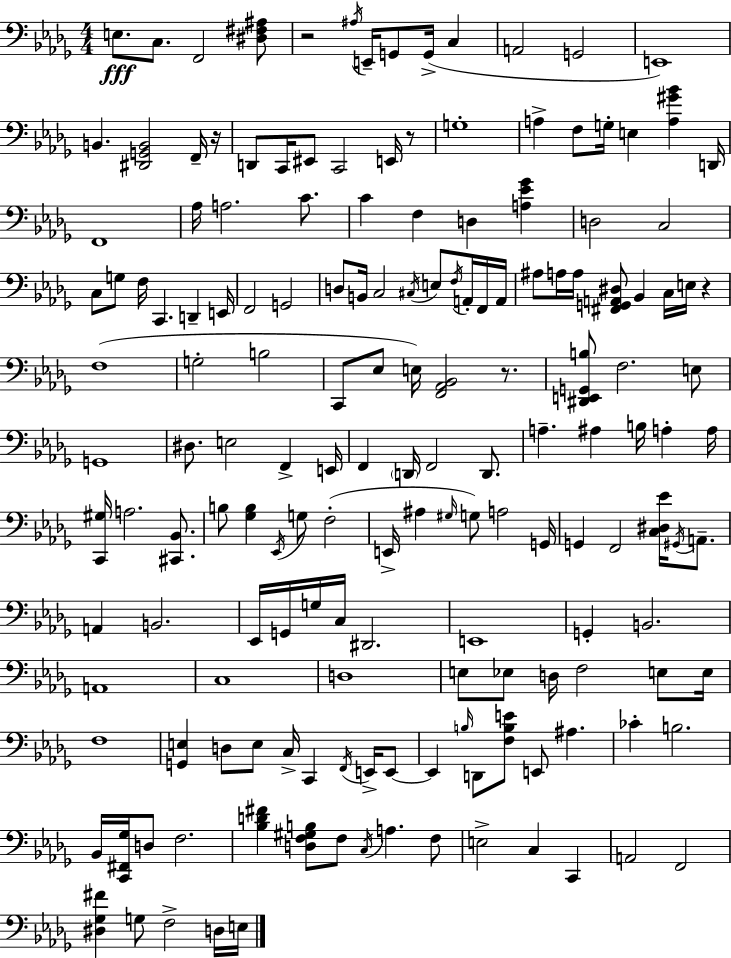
X:1
T:
M:4/4
L:1/8
K:Bbm clef=bass
!fff!=E,3/2 C,3/2 F,,4 [^D,^F,^A,] | z4 {/^A,/2} !tenuto!=E,,/2 =G,, (!accent!=G,,/2 C,2 | =A,,4 =G,,4 | =E,,8) |
=B,,3 [^D,,=G,,=B,,]4 !tenuto!F,,/2 z/2 | =D,, C,,/2 ^E,, C,,4 =E,,/2 z | .=G,8 | !accent!=A,2 F, .=G,/2 =E,2 [=A,^GB]2 =D,,/2 |
F,,8 | A,/2 =A,6 C3/2 | C2 F,2 =D,2 [=A,EG]2 | =D,4 C,4 |
C, =G, F,/2 C,,3 !tenuto!=D,,2 =E,,/2 | F,,4 =G,,4 | =D, =B,,/2 C,4 {/^C,/2} =E, {/F,/2} .=A,,/2 F,,/2 =A,,/2 | ^A, =A,/2 =A,/2 [^F,,=G,,=A,,^D,] B,,2 C,/2 =E,/2 z2 |
(F,8 | .=G,4 =B,4 | C,, E, =E,/2) [F,,A,,B,,]4 z3/2 | [^D,,=E,,=G,,=B,] F,6 =E, |
=G,,8 | ^D,3/2 =E,4 !accent!F,,2 =E,,/2 | F,,2 =D,,/2 F,,4 =D,,3/2 | !tenuto!=A,3 ^A,2 =B,/2 .=A,2 =A,/2 |
[C,,^G,]/2 =A,6 [^C,,B,,]3/2 | =B, [G,=B,]2 {/E,,/2} =G, (.F,4 | !accent!=E,,/2 ^A,2 {^G,/2} =G,) =A,4 =G,,/2 | =G,,2 F,,4 [C,^D,E]/2 {/^G,,/2} !tenuto!=A,,3/2 |
=A,,2 =B,,6 | E,,/2 =G,,/2 =G,/2 C,/2 ^D,,6 | =E,,8 | .=G,,2 =B,,6 |
=A,,8 | C,8 | =D,8 | =E, _E, =D,/2 F,4 =E, =E,/2 |
F,8 | [=G,,=E,]2 =D, =E, !accent!C,/2 C,,2 {/F,,/2} !accent!=E,,/2 =E,,- | =E,,2 {=B,/2} =D,, [F,=B,=E] =E,, ^A,3 | ._C2 =B,6 |
B,,/2 [C,,^F,,G,]/2 =D, =F,6 | [B,=D^F]2 [=D,=F,^G,=B,] =F, {/C,/2} =A,3 =F, | !accent!=E,4 C,2 C,,2 | =A,,4 F,,4 |
[^D,G,^F]2 =G, !accent!=F,4 =D,/2 =E,/2 |]